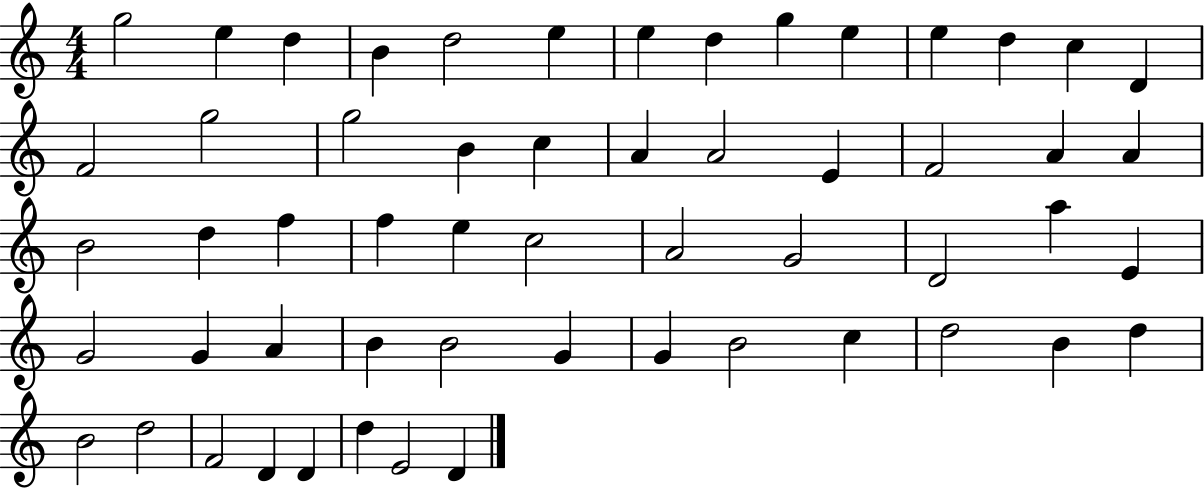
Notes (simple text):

G5/h E5/q D5/q B4/q D5/h E5/q E5/q D5/q G5/q E5/q E5/q D5/q C5/q D4/q F4/h G5/h G5/h B4/q C5/q A4/q A4/h E4/q F4/h A4/q A4/q B4/h D5/q F5/q F5/q E5/q C5/h A4/h G4/h D4/h A5/q E4/q G4/h G4/q A4/q B4/q B4/h G4/q G4/q B4/h C5/q D5/h B4/q D5/q B4/h D5/h F4/h D4/q D4/q D5/q E4/h D4/q